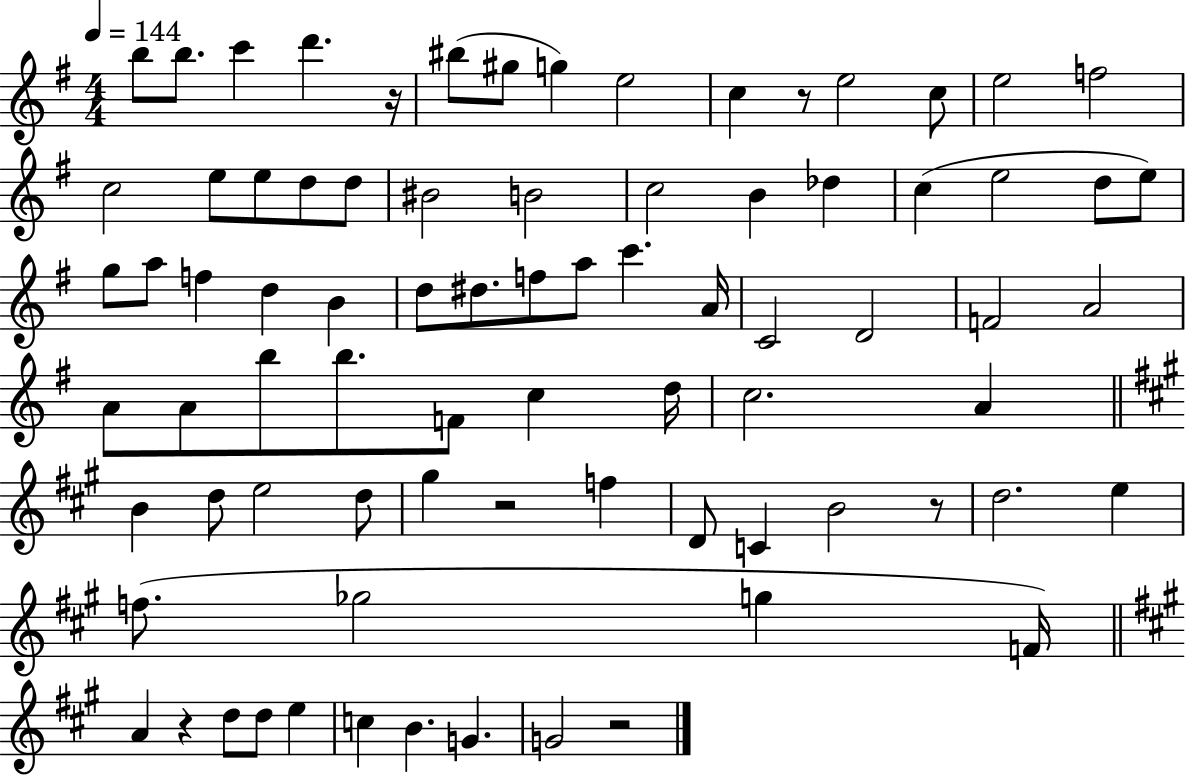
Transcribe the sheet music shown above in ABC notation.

X:1
T:
M:4/4
L:1/8
Q:1/4=144
K:G
b b3/2 c'2 d'3 z/2 | (^b ^g =g2) e4 | c2 z e4 c | e4 =f4 |
c4 e e d d | ^B4 =B4 | c4 B2 _d2 | (c2 e4 d e) |
g a =f2 d2 B2 | d ^d3/2 =f a c'3 A/2 | C4 D4 | =F4 A4 |
A A b b3/2 =F c2 d/2 | c6 A2 ||
K:A
B2 d e4 d | g2 z4 =f2 | D =C2 B4 z | d6 e2 |
(=f3/2 _g4 =g2 =F/2) ||
K:A
A2 z2 d d e2 | =c2 B3 =G3 | =G4 z4 |]